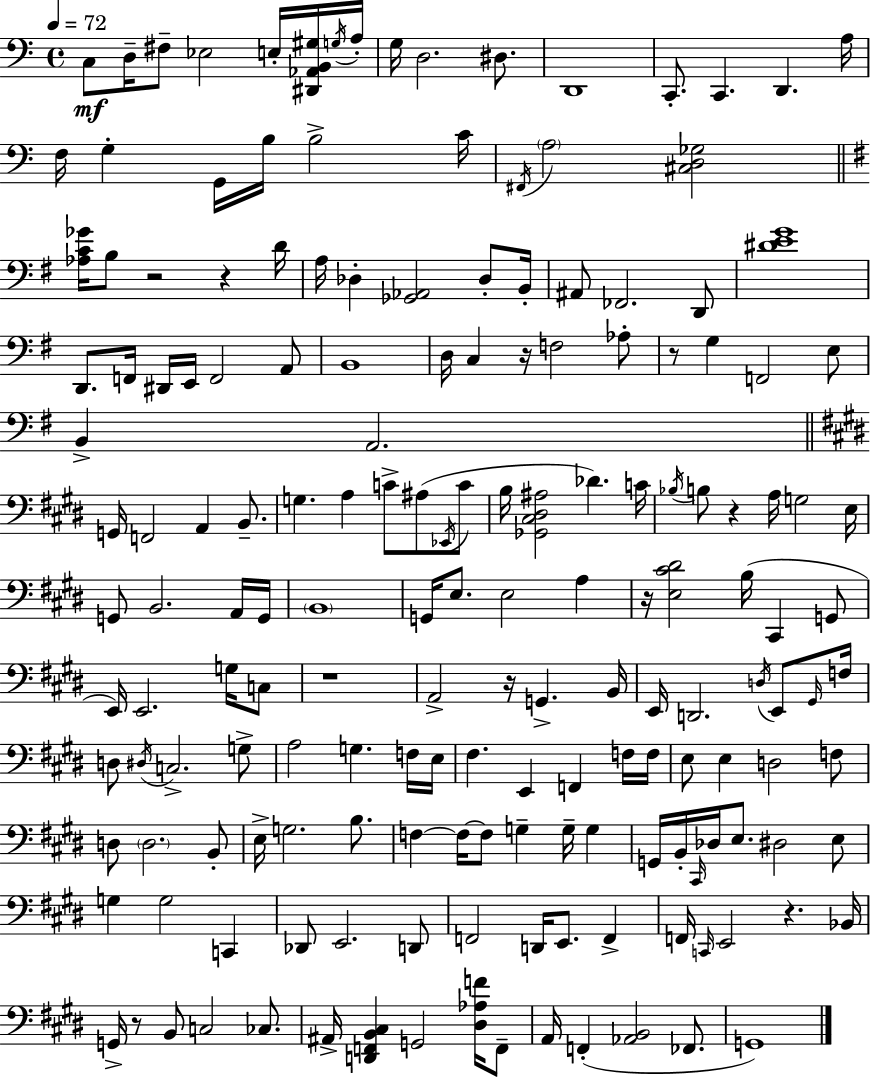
{
  \clef bass
  \time 4/4
  \defaultTimeSignature
  \key c \major
  \tempo 4 = 72
  c8\mf d16-- fis8-- ees2 e16-. <dis, aes, b, gis>16 \acciaccatura { g16 } a16-. | g16 d2. dis8. | d,1 | c,8.-. c,4. d,4. a16 | \break f16 g4-. g,16 b16 b2-> c'16 | \acciaccatura { fis,16 } \parenthesize a2 <cis d ges>2 | \bar "||" \break \key e \minor <aes c' ges'>16 b8 r2 r4 d'16 | a16 des4-. <ges, aes,>2 des8-. b,16-. | ais,8 fes,2. d,8 | <dis' e' g'>1 | \break d,8. f,16 dis,16 e,16 f,2 a,8 | b,1 | d16 c4 r16 f2 aes8-. | r8 g4 f,2 e8 | \break b,4-> a,2. | \bar "||" \break \key e \major g,16 f,2 a,4 b,8.-- | g4. a4 c'8-> ais8( \acciaccatura { ees,16 } c'8 | b16 <ges, cis dis ais>2 des'4.) c'16 | \acciaccatura { bes16 } b8 r4 a16 g2 e16 | \break g,8 b,2. a,16 g,16 | \parenthesize b,1 | g,16 e8. e2 a4 | r16 <e cis' dis'>2 b16( cis,4 g,8 | \break e,16) e,2. g16 c8 | r1 | a,2-> r16 g,4.-> b,16 | e,16 d,2. \acciaccatura { d16 } e,8 \grace { gis,16 } f16 | \break d8 \acciaccatura { dis16 } c2.-> g8-> | a2 g4. f16 e16 | fis4. e,4 f,4 f16 f16 | e8 e4 d2 f8 | \break d8 \parenthesize d2. b,8-. | e16-> g2. b8. | f4~ f16~ f8 g4-- g16-- g4 | g,16 b,16-. \grace { cis,16 } des16 e8. dis2 e8 | \break g4 g2 c,4 | des,8 e,2. d,8 | f,2 d,16 e,8. f,4-> | f,16 \grace { c,16 } e,2 r4. bes,16 | \break g,16-> r8 b,8 c2 ces8. | ais,16-> <d, f, b, cis>4 g,2 <dis aes f'>16 f,8-- | a,16 f,4-.( <aes, b,>2 fes,8. | g,1) | \break \bar "|."
}